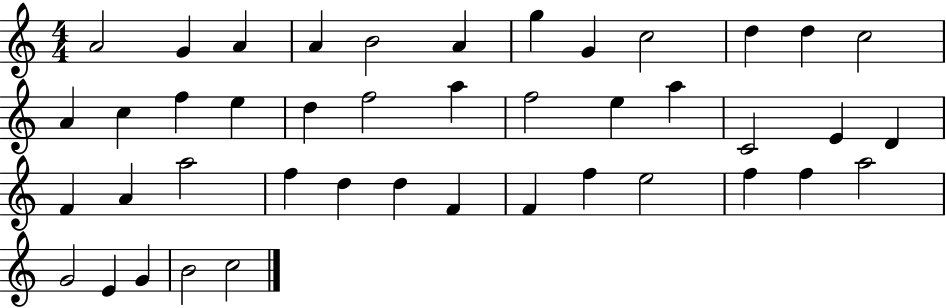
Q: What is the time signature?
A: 4/4